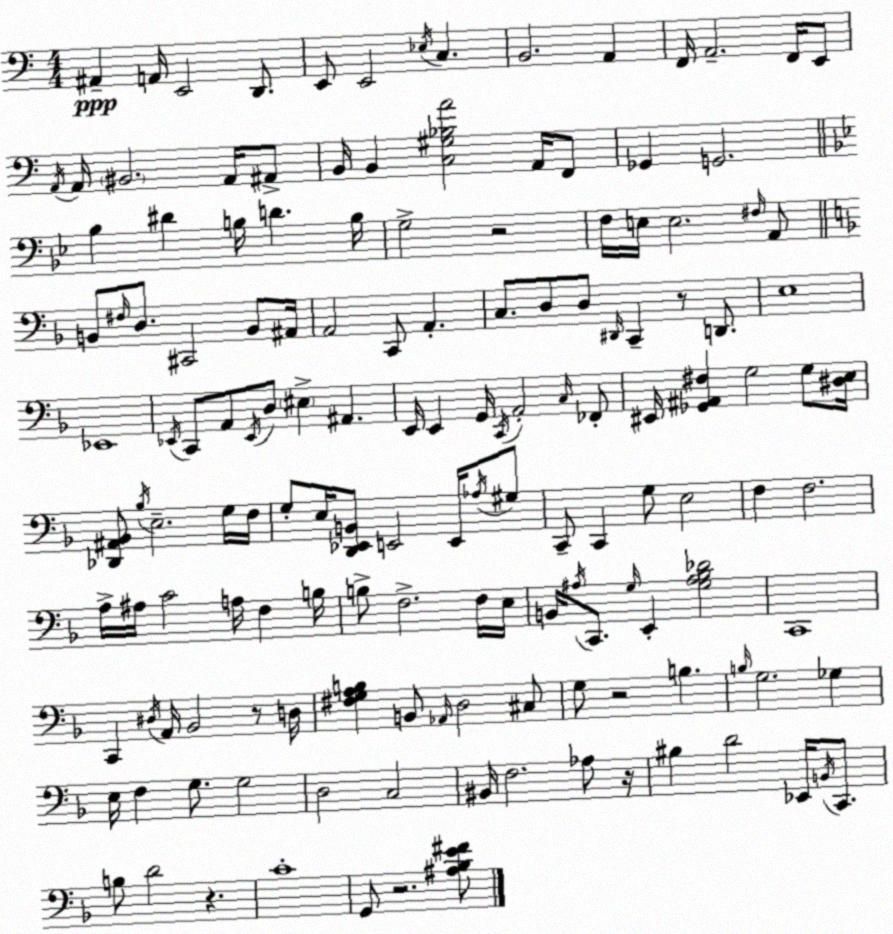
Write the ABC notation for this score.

X:1
T:
M:4/4
L:1/8
K:C clef=bass
!ppp!!tenuto!^A,,2 =A,,/2 E,,4 D,,3/2 | E,, E,,4 {/_E,/2} C,3 | B,,6 A,,2 | F,,/2 !tenuto!A,,6 F,,/2 E,, |
{/A,,/2} A,,/2 ^B,,6 A,,/2 !accent!^A,, | B,,/2 B,,2 [C,^G,_B,A]4 A,,/2 F,, | _G,,2 =G,,6 ||
K:Bb clef=bass
B,2 ^D2 =B,/2 =D3 =B,/2 | !accent!G,4 z4 | F,/2 =E,/2 =E,6 {^F,/2} A,, ||
K:F clef=bass
=B,, {^F,/2} D,3/2 ^C,,4 =B,, ^A,,/2 | A,,4 C,, .A,,3 | C,3/2 D, D, {^D,,/2} !tenuto!C,,2 z =D,,3/2 | E,8 |
_E,,8 | {/_E,,/2} C,, A,, {/_E,,/2} D, !accent!^E,2 ^A,,3 | E,,/2 E,,2 G,,/2 {/C,,/2} .A,,4 {C,/2} ._F,, | ^E,,/2 [_G,,^A,,^F,]2 =G,4 =G, [^D,=E,]/2 |
[_D,,^A,,B,,] {/B,/2} !tenuto!E,6 G,/2 F,/2 | .G, E,/2 [D,,_E,,=B,,] =E,,4 =E,,/2 {/_A,/2} ^G, | !tenuto!C,, C,,2 G, E,4 | F,2 F,6 |
!accent!A,/2 ^A,/2 C4 =A,/2 F,2 =B,/2 | !accent!=B, !accent!F,6 F,/2 E,/2 | =B,,/2 {/^A,/2} C,,3/2 {G,/2} .E,,2 [G,^A,_B,_D]4 | C,,8 |
C,,2 {/^D,/2} A,,/2 B,,4 z =D,/2 | [^F,G,A,=B,]2 =B,, {_A,,/2} D,4 ^C, | G, z4 =B,3 | {=B,/2} G,6 _G,2 |
E,/2 F,2 G,3/2 G,4 | D,4 C,4 | ^B,,/2 F,6 _A, z/2 | ^B,2 D4 _E,,/2 {/=B,,/2} C,,3/2 |
=B, D4 z3 | .C8 | G,, z6 [^A,B,E^F] |]